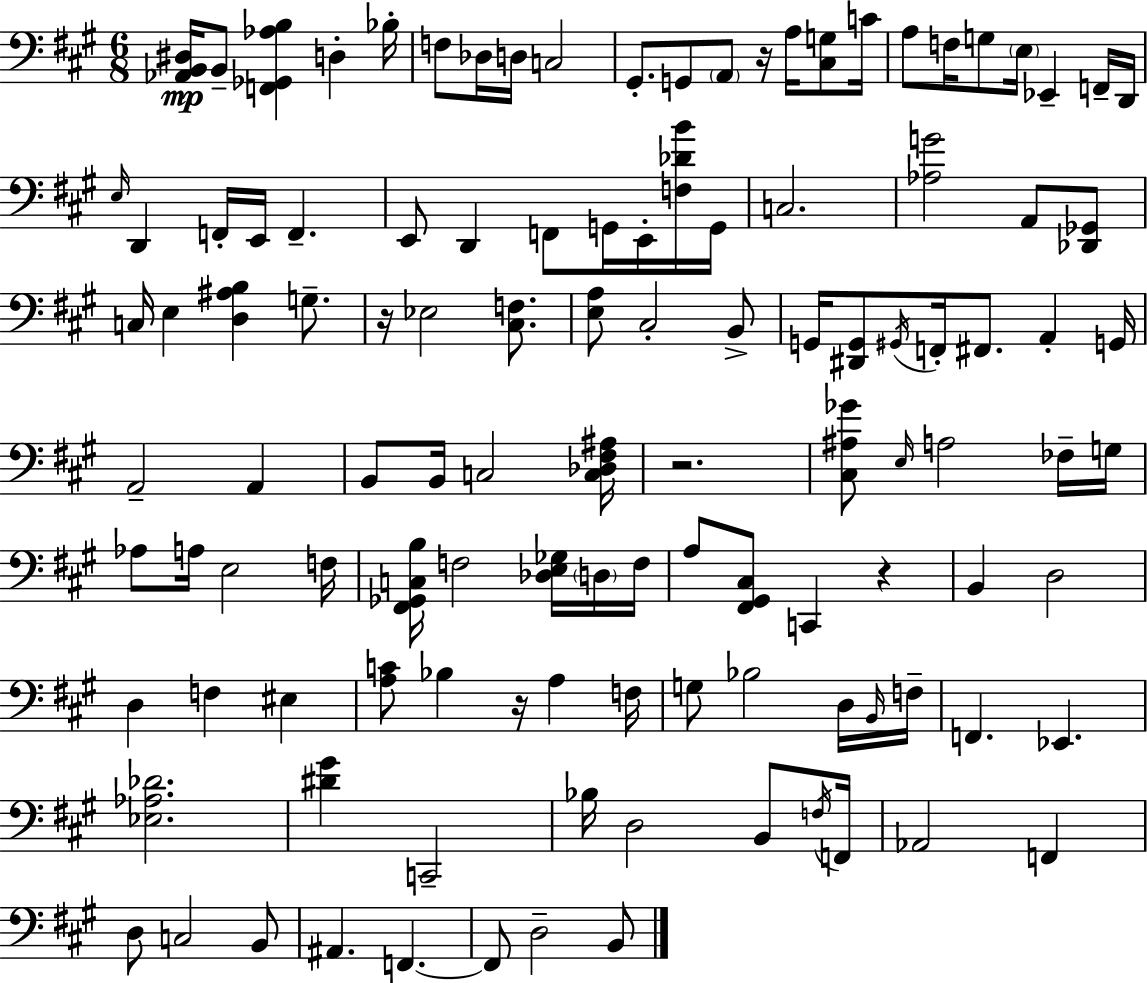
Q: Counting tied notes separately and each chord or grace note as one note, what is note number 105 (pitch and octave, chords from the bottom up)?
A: C3